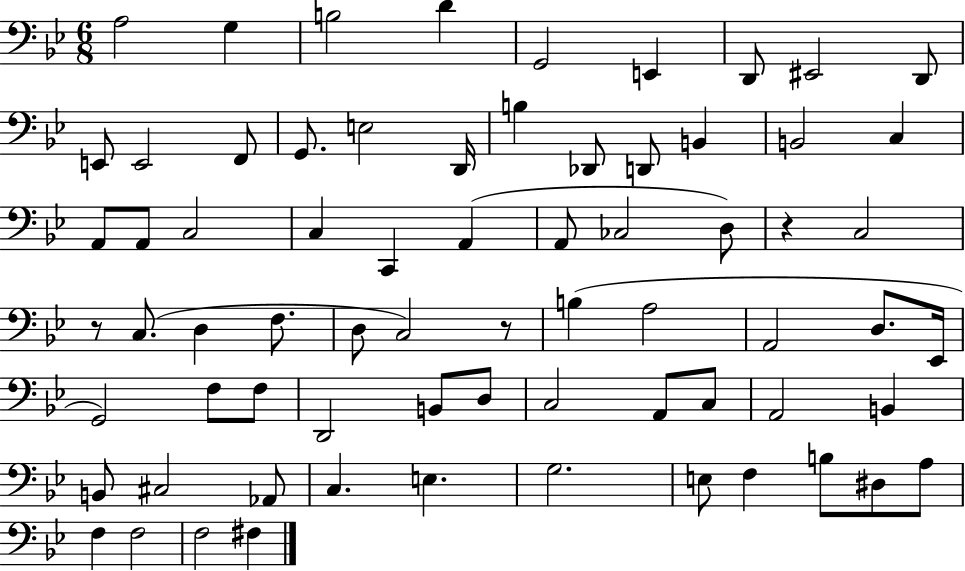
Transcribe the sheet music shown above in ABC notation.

X:1
T:
M:6/8
L:1/8
K:Bb clef=bass
A,4 G,2 | =B,4 D2 | G,,4 =E,,2 | D,, ^E,,4 D,, |
=E,, =E,,4 F,, | G,,3/2 =E,4 D,,/2 | =B,2 _D,, =D,, =B,,2 | =B,,4 C,2 |
A,, A,, C,4 | C,2 C,,2 (A,,2 | A,, _C,4 D,) | z2 C,4 |
z (C,3/2 D,2 F,3/2 | D, C,4) z | (=B,2 A,4 | A,,4 D,3/2 E,,/2 |
G,,4) F, F, | D,,4 =B,, D, | C,4 A,, C, | A,,4 =B,,2 |
=B,, ^C,4 _A,, | C,3 =E,3 | G,6 | =E, F,2 =B, ^D, A, |
F,2 F,4 | F,4 ^F,2 |]